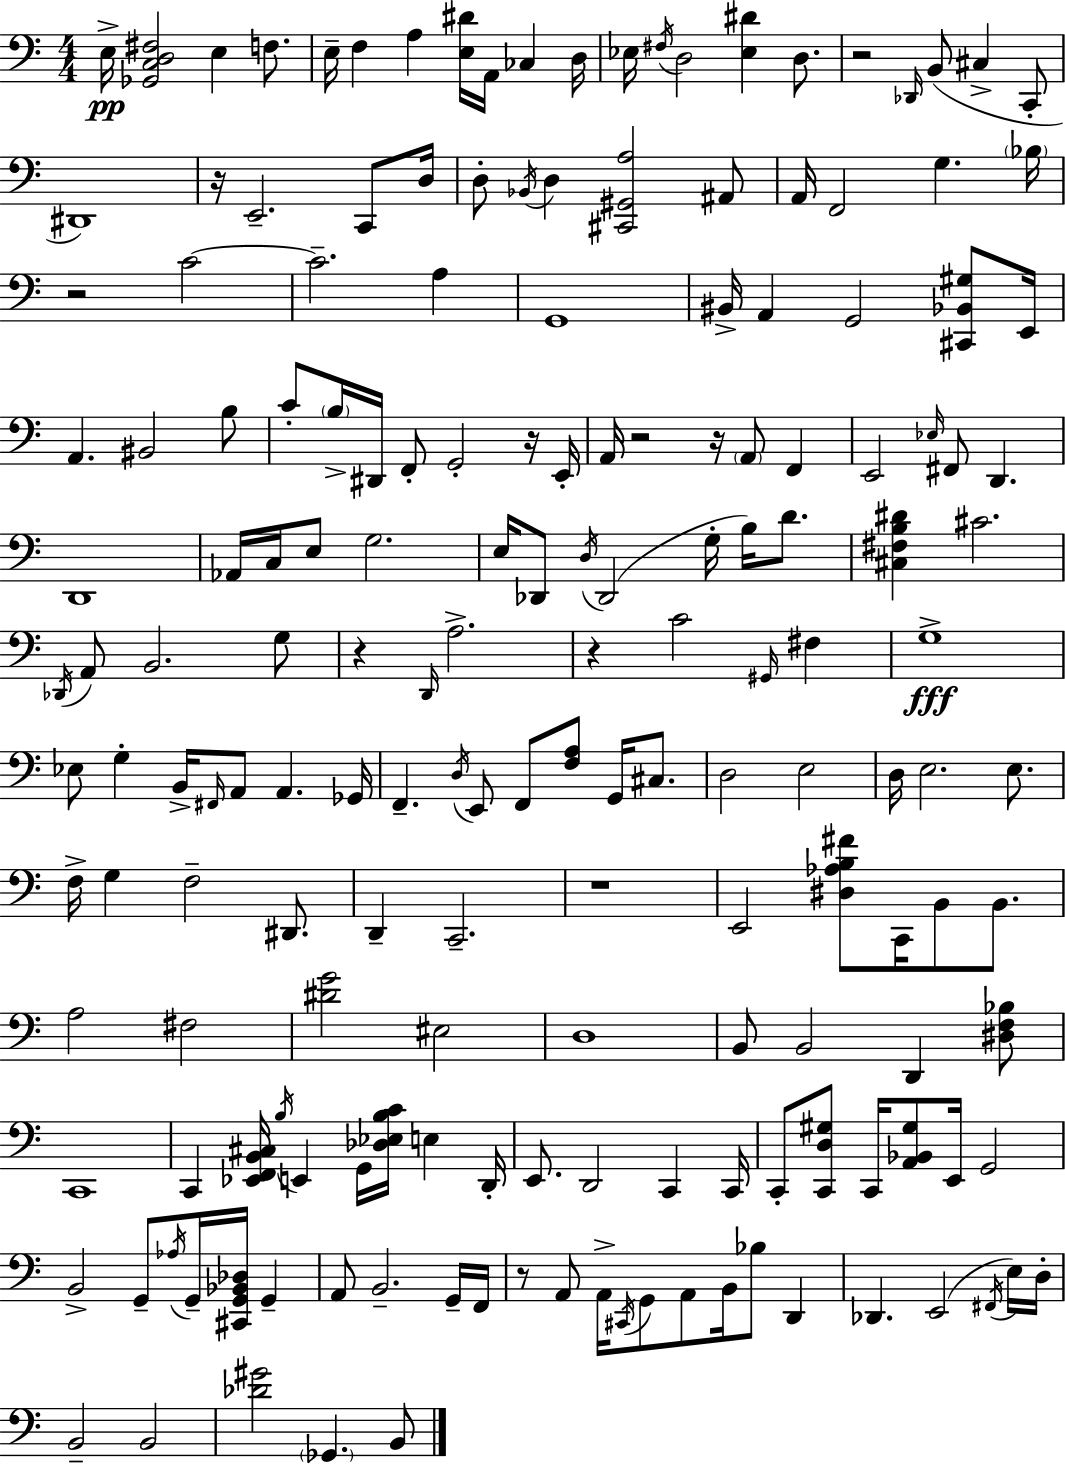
{
  \clef bass
  \numericTimeSignature
  \time 4/4
  \key c \major
  e16->\pp <ges, c d fis>2 e4 f8. | e16-- f4 a4 <e dis'>16 a,16 ces4 d16 | ees16 \acciaccatura { fis16 } d2 <ees dis'>4 d8. | r2 \grace { des,16 }( b,8 cis4-> c,8-. | \break dis,1) | r16 e,2.-- c,8 d16 | d8-. \acciaccatura { bes,16 } d4 <cis, gis, a>2 ais,8 | a,16 f,2 g4. \parenthesize bes16 | \break r2 c'2~ | c'2.-- a4 | g,1 | bis,16-> a,4 g,2 <cis, bes, gis>8 e,16 | \break a,4. bis,2 b8 | c'8-. \parenthesize b16-> dis,16 f,8-. g,2-. r16 e,16-. | a,16 r2 r16 \parenthesize a,8 f,4 | e,2 \grace { ees16 } fis,8 d,4. | \break d,1 | aes,16 c16 e8 g2. | e16 des,8 \acciaccatura { d16 }( des,2 g16-. b16) d'8. | <cis fis b dis'>4 cis'2. | \break \acciaccatura { des,16 } a,8 b,2. g8 | r4 \grace { d,16 } a2.-> | r4 c'2 \grace { gis,16 } fis4 | g1->\fff | \break ees8 g4-. b,16-> \grace { fis,16 } a,8 a,4. ges,16 | f,4.-- \acciaccatura { d16 } e,8 f,8 <f a>8 g,16 cis8. | d2 e2 | d16 e2. e8. | \break f16-> g4 f2-- dis,8. | d,4-- c,2.-- | r1 | e,2 <dis aes b fis'>8 c,16 b,8 b,8. | \break a2 fis2 | <dis' g'>2 eis2 | d1 | b,8 b,2 d,4 <dis f bes>8 | \break c,1 | c,4 <ees, f, b, cis>16 \acciaccatura { b16 } e,4 g,16 <des ees b c'>16 e4 d,16-. | e,8. d,2 c,4 c,16 | c,8-. <c, d gis>8 c,16 <a, bes, gis>8 e,16 g,2 | \break b,2-> g,8-- \acciaccatura { aes16 } g,16-- <cis, g, bes, des>16 g,4-- | a,8 b,2.-- g,16-- f,16 | r8 a,8 a,16-> \acciaccatura { cis,16 } g,8 a,8 b,16 bes8 d,4 | des,4. e,2( \acciaccatura { fis,16 } e16) d16-. | \break b,2-- b,2 | <des' gis'>2 \parenthesize ges,4. b,8 | \bar "|."
}